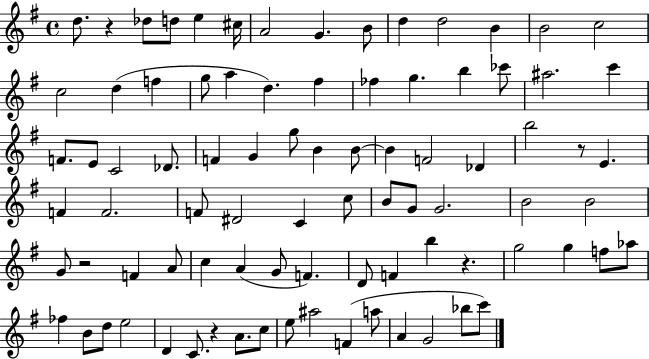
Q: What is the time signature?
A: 4/4